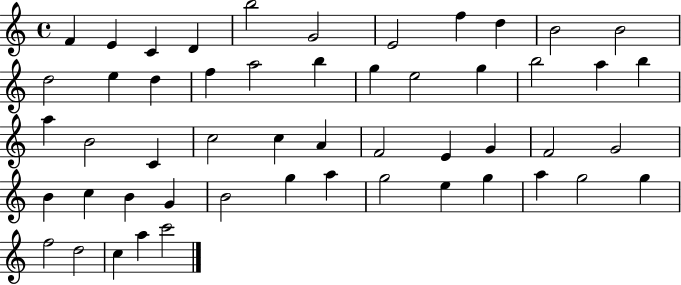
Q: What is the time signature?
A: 4/4